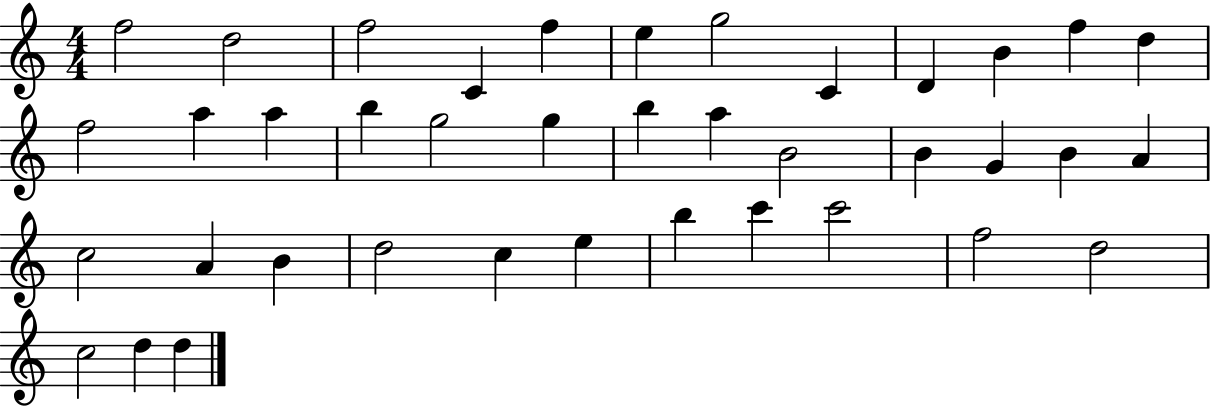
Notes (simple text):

F5/h D5/h F5/h C4/q F5/q E5/q G5/h C4/q D4/q B4/q F5/q D5/q F5/h A5/q A5/q B5/q G5/h G5/q B5/q A5/q B4/h B4/q G4/q B4/q A4/q C5/h A4/q B4/q D5/h C5/q E5/q B5/q C6/q C6/h F5/h D5/h C5/h D5/q D5/q